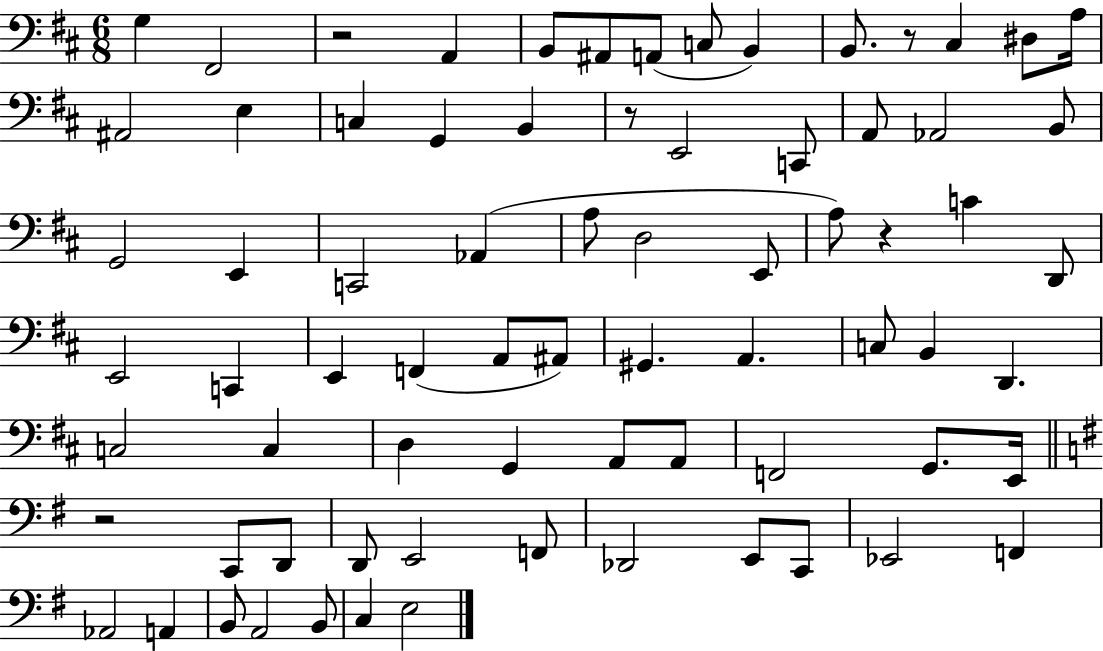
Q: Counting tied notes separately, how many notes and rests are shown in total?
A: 74